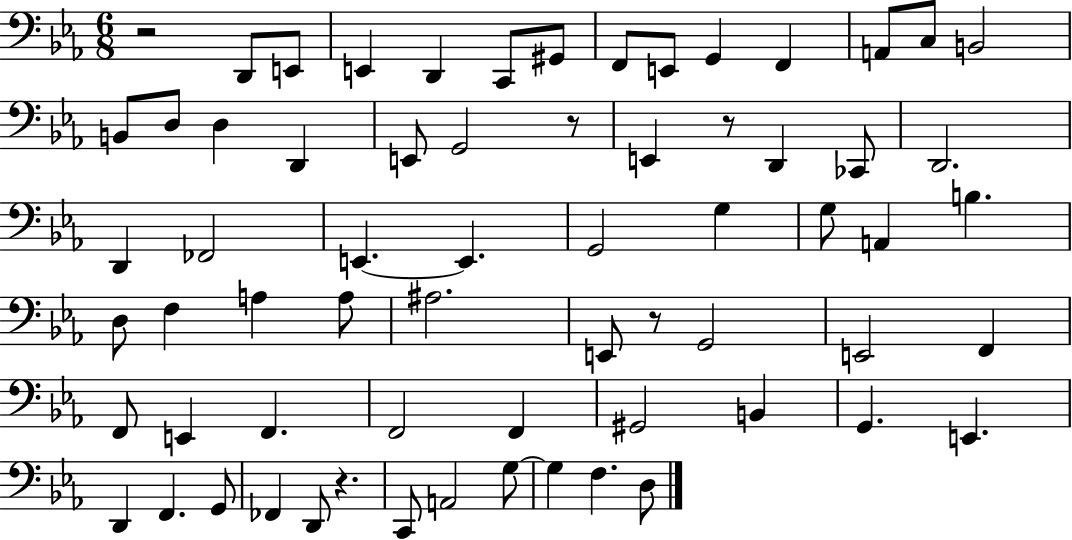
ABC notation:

X:1
T:
M:6/8
L:1/8
K:Eb clef=bass
z4 D,, =E,, | =E,,2 D,,2 C,, ^G,, | F,, =E,, G,,2 F,,2 | =A,, C, =B,,4 |
=B,, D, D,2 D,,2 | =E,, G,,4 z | =E,,2 z D,,2 _C,, | D,,6 |
D,,2 _F,,4 | =E,,3- =E,,3 | G,,4 G,2 | G, =A,,2 =B,3 |
D, F,2 =A,2 =A, | ^A,6 | =E,, z G,,4 | =E,,4 F,,2 |
F,, =E,,2 F,,3 | F,,4 F,,2 | ^G,,4 =B,,2 | G,,3 =E,,3 |
D,,2 F,,3 G,, | _F,,2 D,, z3 | C,, =A,,4 G,- | G,2 F,3 D, |]